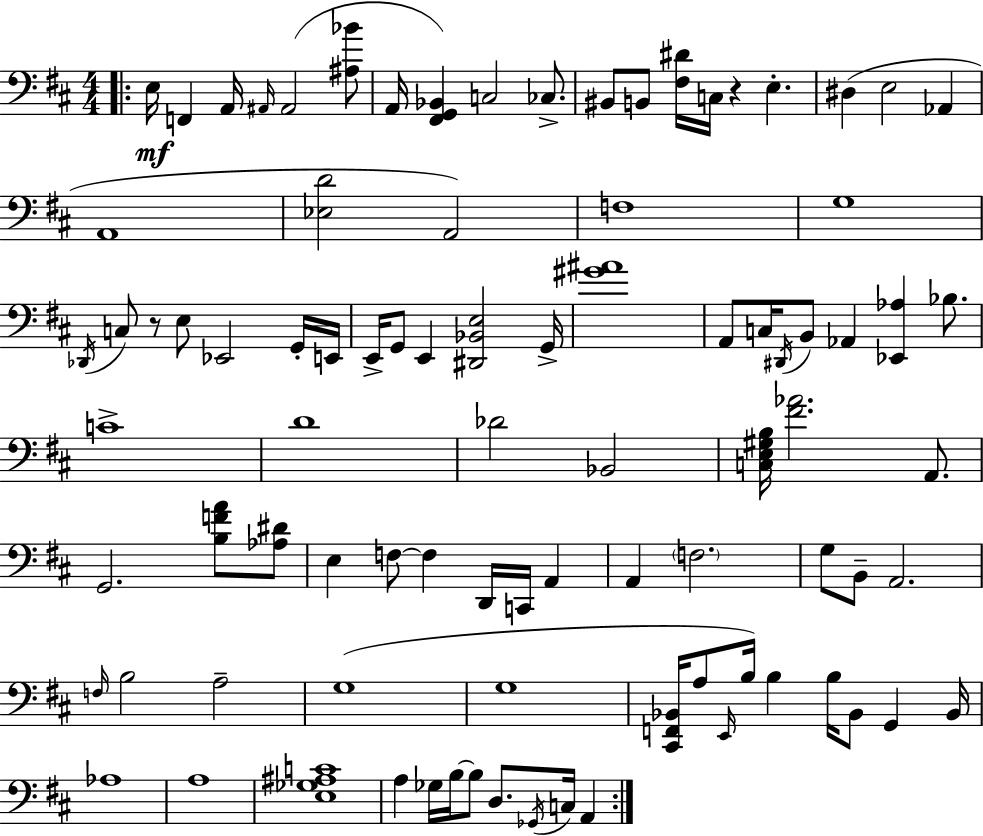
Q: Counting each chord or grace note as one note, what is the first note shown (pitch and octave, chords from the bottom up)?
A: E3